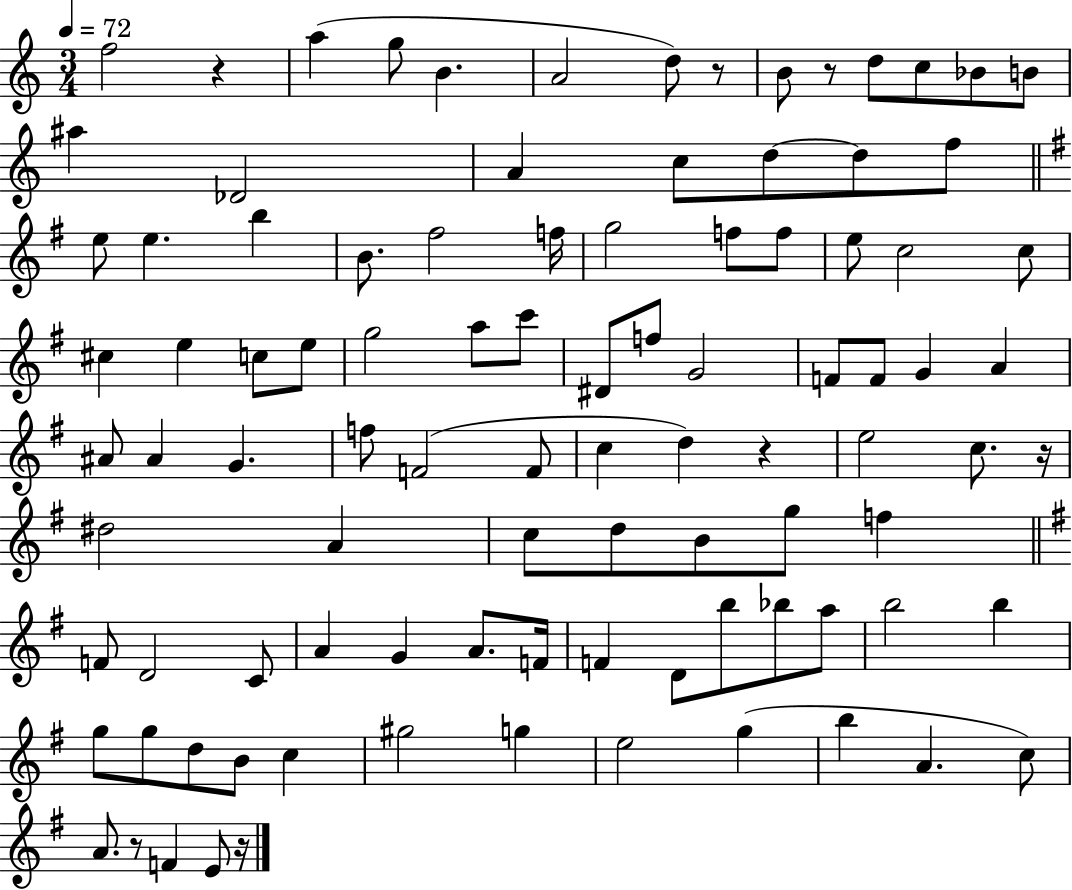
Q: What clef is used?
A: treble